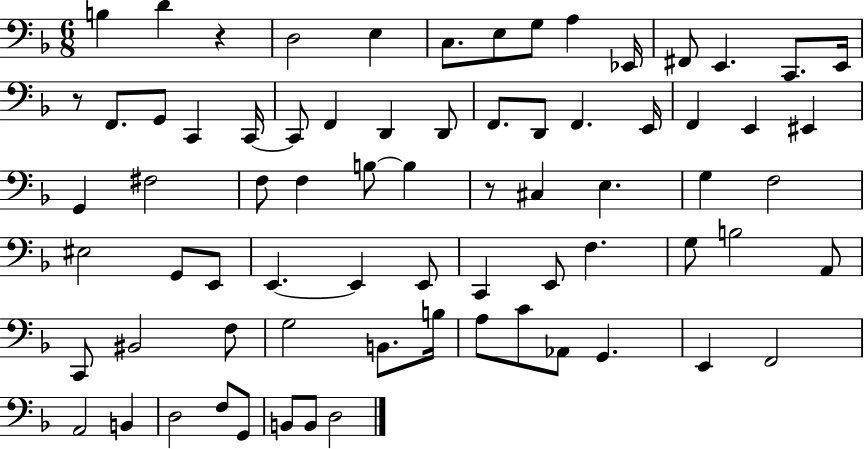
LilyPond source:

{
  \clef bass
  \numericTimeSignature
  \time 6/8
  \key f \major
  b4 d'4 r4 | d2 e4 | c8. e8 g8 a4 ees,16 | fis,8 e,4. c,8. e,16 | \break r8 f,8. g,8 c,4 c,16~ | c,8 f,4 d,4 d,8 | f,8. d,8 f,4. e,16 | f,4 e,4 eis,4 | \break g,4 fis2 | f8 f4 b8~ b4 | r8 cis4 e4. | g4 f2 | \break eis2 g,8 e,8 | e,4.~ e,4 e,8 | c,4 e,8 f4. | g8 b2 a,8 | \break c,8 bis,2 f8 | g2 b,8. b16 | a8 c'8 aes,8 g,4. | e,4 f,2 | \break a,2 b,4 | d2 f8 g,8 | b,8 b,8 d2 | \bar "|."
}